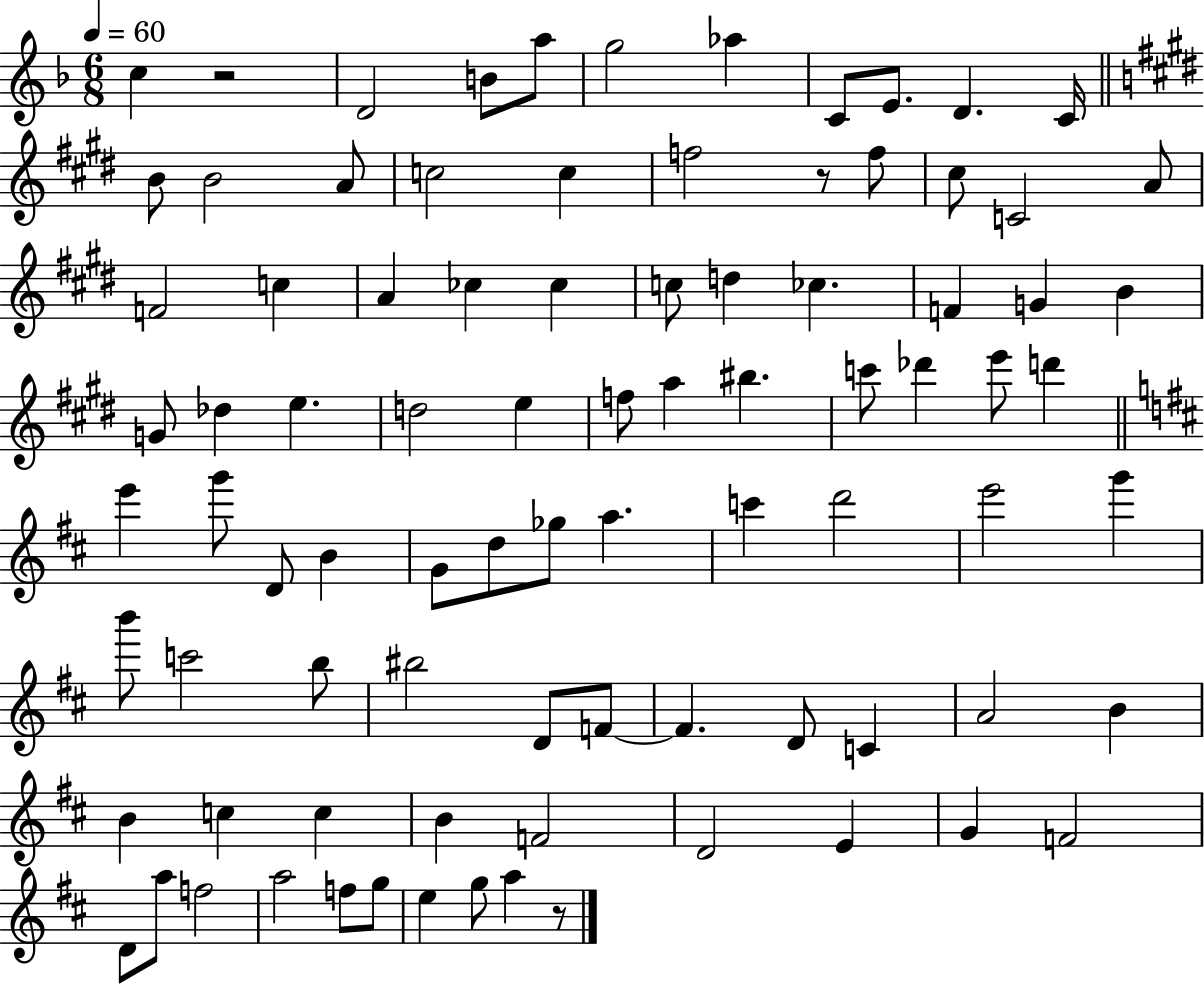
{
  \clef treble
  \numericTimeSignature
  \time 6/8
  \key f \major
  \tempo 4 = 60
  c''4 r2 | d'2 b'8 a''8 | g''2 aes''4 | c'8 e'8. d'4. c'16 | \break \bar "||" \break \key e \major b'8 b'2 a'8 | c''2 c''4 | f''2 r8 f''8 | cis''8 c'2 a'8 | \break f'2 c''4 | a'4 ces''4 ces''4 | c''8 d''4 ces''4. | f'4 g'4 b'4 | \break g'8 des''4 e''4. | d''2 e''4 | f''8 a''4 bis''4. | c'''8 des'''4 e'''8 d'''4 | \break \bar "||" \break \key b \minor e'''4 g'''8 d'8 b'4 | g'8 d''8 ges''8 a''4. | c'''4 d'''2 | e'''2 g'''4 | \break b'''8 c'''2 b''8 | bis''2 d'8 f'8~ | f'4. d'8 c'4 | a'2 b'4 | \break b'4 c''4 c''4 | b'4 f'2 | d'2 e'4 | g'4 f'2 | \break d'8 a''8 f''2 | a''2 f''8 g''8 | e''4 g''8 a''4 r8 | \bar "|."
}